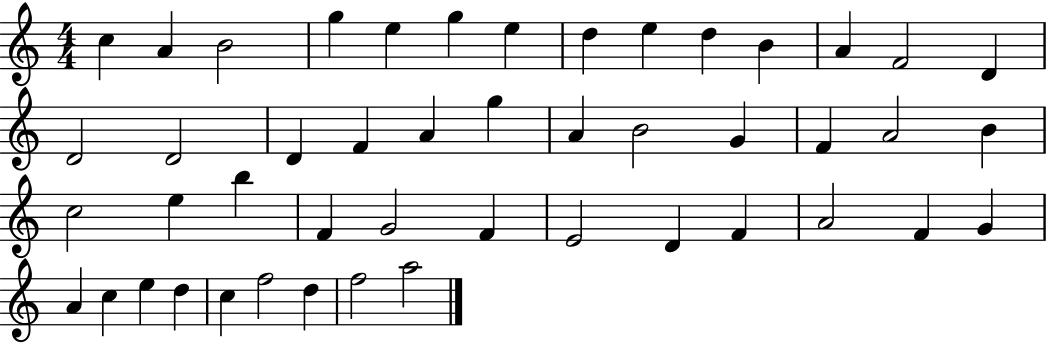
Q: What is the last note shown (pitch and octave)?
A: A5